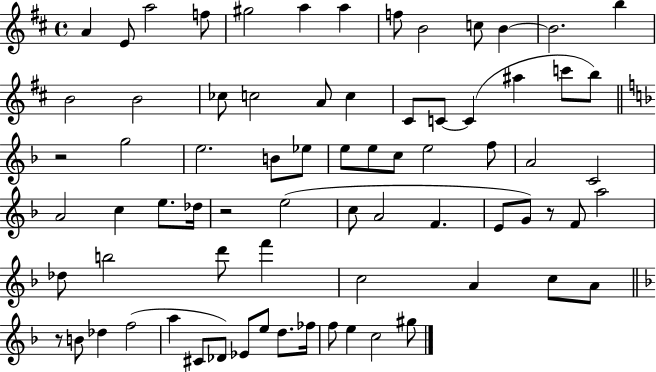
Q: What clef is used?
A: treble